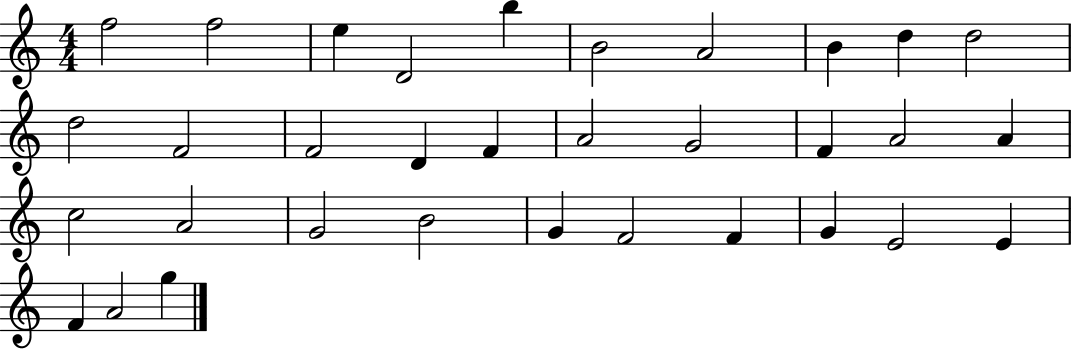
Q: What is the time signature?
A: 4/4